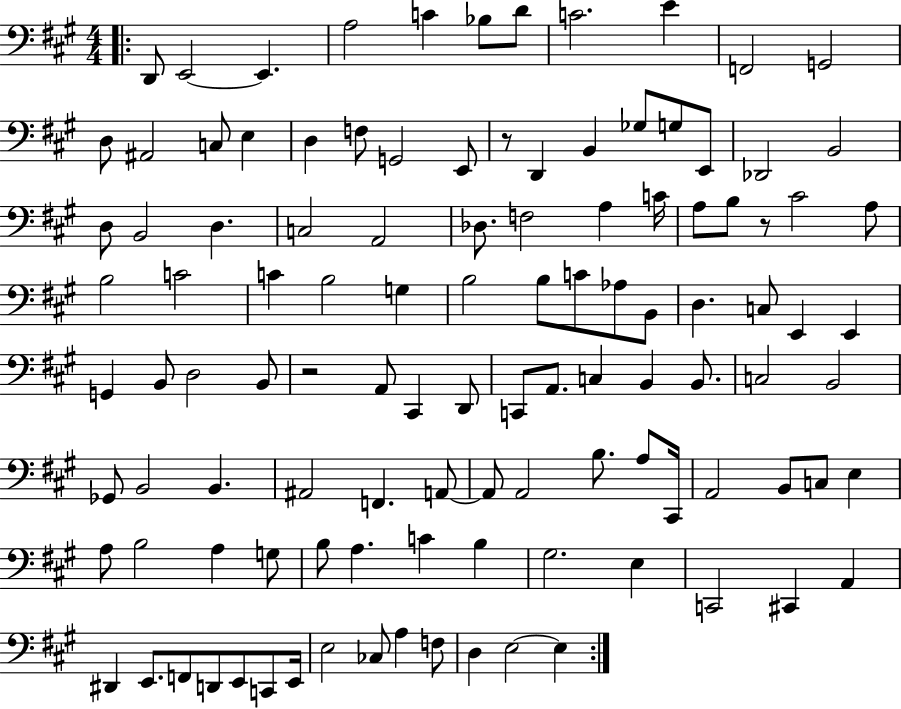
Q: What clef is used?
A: bass